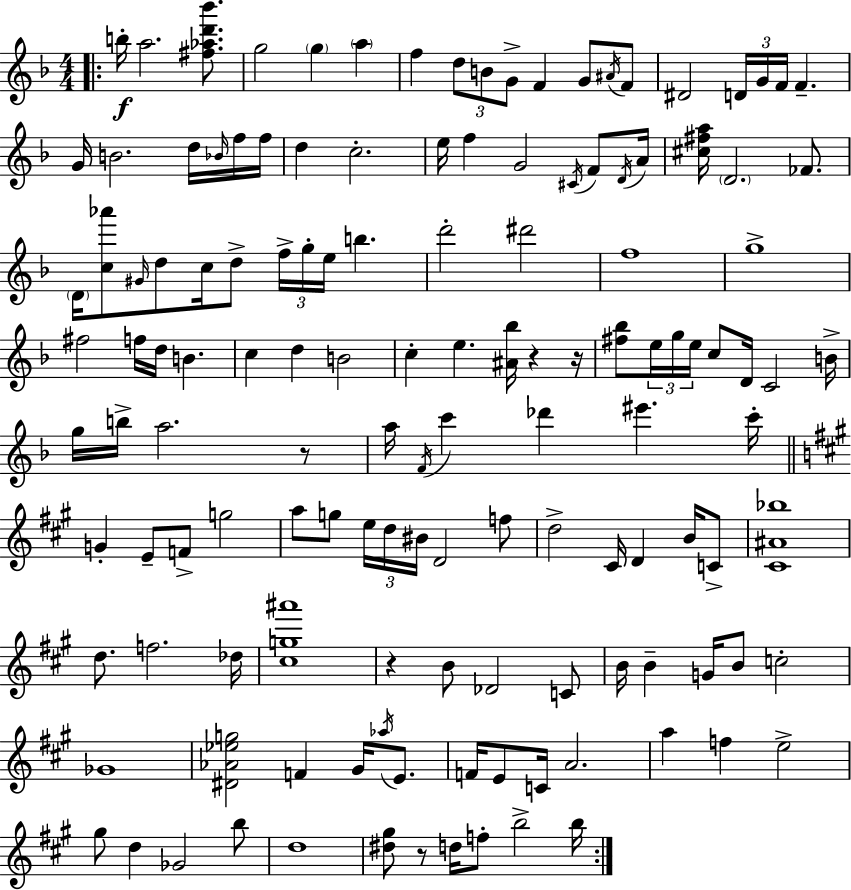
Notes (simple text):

B5/s A5/h. [F#5,Ab5,D6,Bb6]/e. G5/h G5/q A5/q F5/q 3(D5/e B4/e G4/e) F4/q G4/e {A#4/s} F4/e D#4/h 3(D4/s G4/s F4/s) F4/q. G4/s B4/h. D5/s {Bb4/s} F5/s F5/s D5/q C5/h. E5/s F5/q G4/h {C#4/s} F4/e {D4/s} A4/s [C#5,F#5,A5]/s D4/h. Fb4/e. D4/s [C5,Ab6]/e {G#4/s} D5/e C5/s D5/e 3(F5/s G5/s E5/s) B5/q. D6/h D#6/h F5/w G5/w F#5/h F5/s D5/s B4/q. C5/q D5/q B4/h C5/q E5/q. [A#4,Bb5]/s R/q R/s [F#5,Bb5]/e 3(E5/s G5/s E5/s) C5/e D4/s C4/h B4/s G5/s B5/s A5/h. R/e A5/s {F4/s} C6/q Db6/q E#6/q. C6/s G4/q E4/e F4/e G5/h A5/e G5/e 3(E5/s D5/s B#4/s) D4/h F5/e D5/h C#4/s D4/q B4/s C4/e [C#4,A#4,Bb5]/w D5/e. F5/h. Db5/s [C#5,G5,A#6]/w R/q B4/e Db4/h C4/e B4/s B4/q G4/s B4/e C5/h Gb4/w [D#4,Ab4,Eb5,G5]/h F4/q G#4/s {Ab5/s} E4/e. F4/s E4/e C4/s A4/h. A5/q F5/q E5/h G#5/e D5/q Gb4/h B5/e D5/w [D#5,G#5]/e R/e D5/s F5/e B5/h B5/s